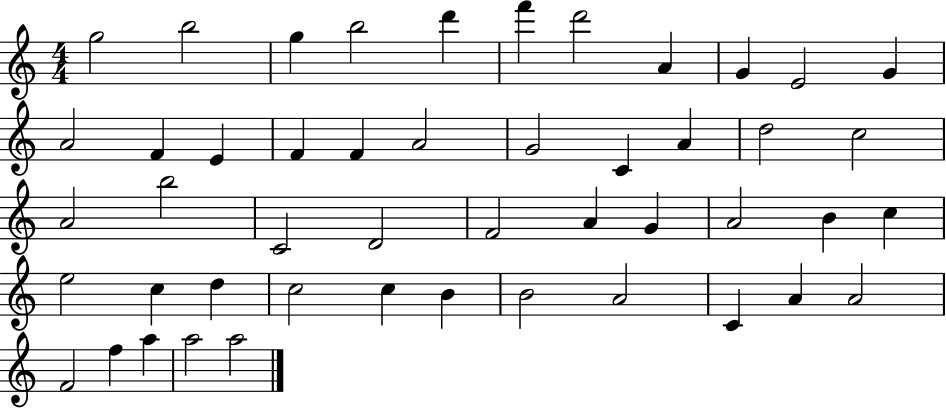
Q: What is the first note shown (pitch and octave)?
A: G5